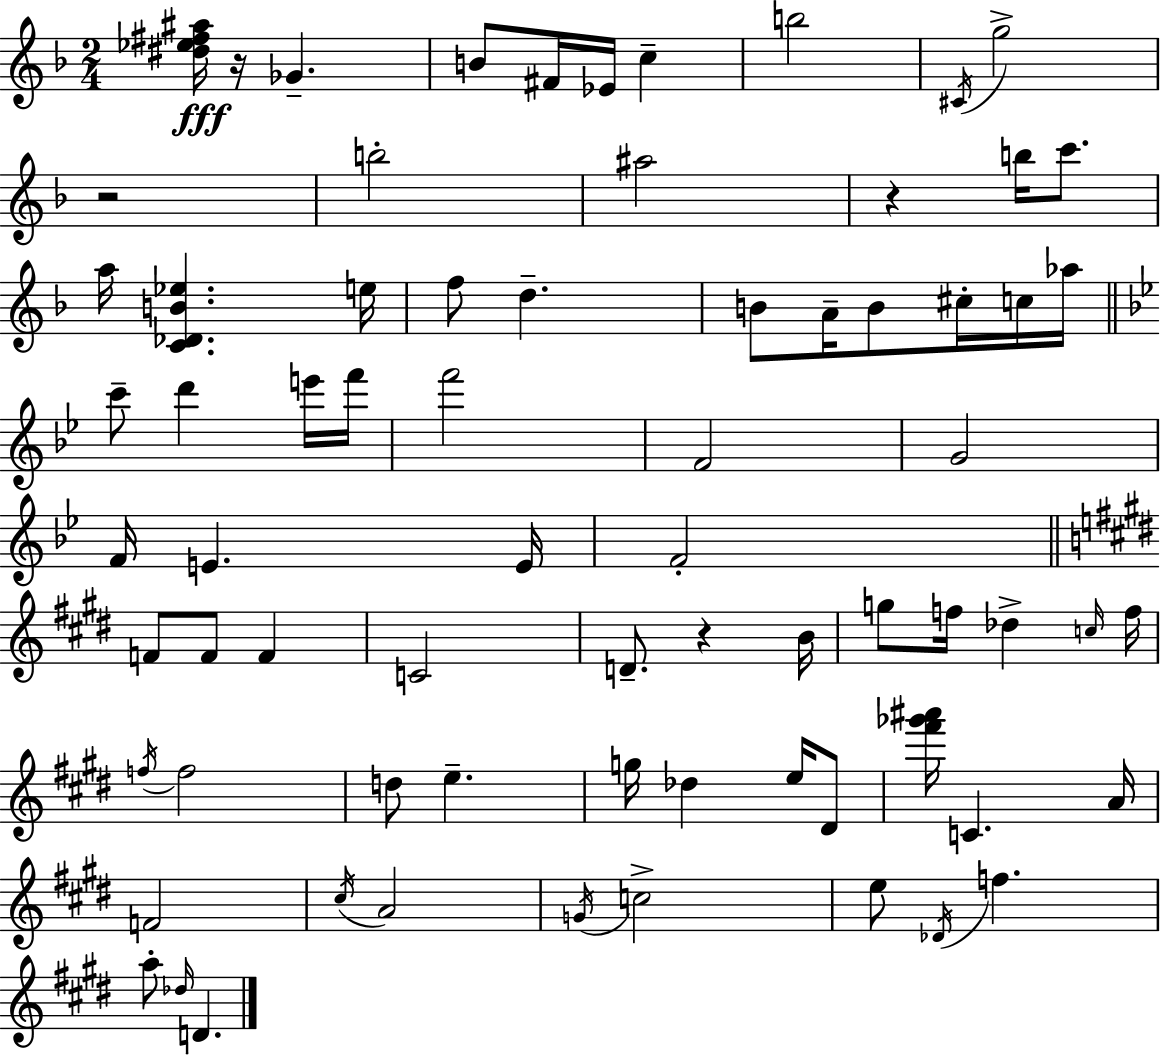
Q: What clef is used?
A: treble